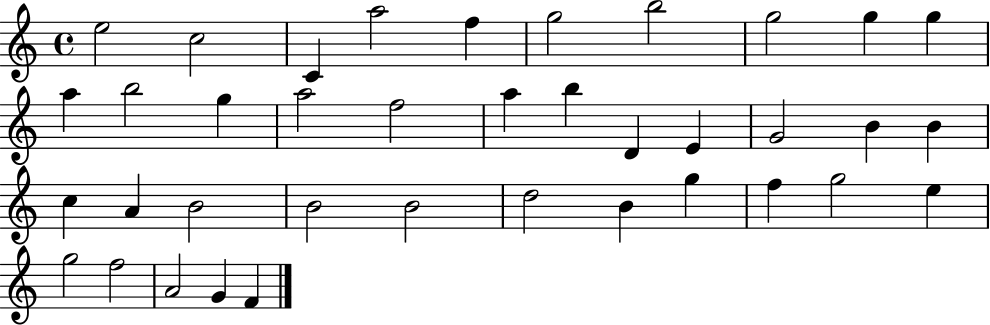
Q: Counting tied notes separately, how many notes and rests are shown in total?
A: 38